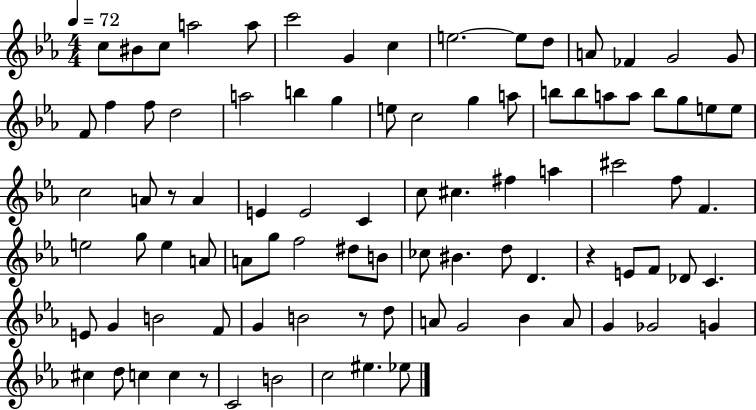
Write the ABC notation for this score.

X:1
T:
M:4/4
L:1/8
Q:1/4=72
K:Eb
c ^B c =a4 =a | c'4 G2 c2 | =e6- =e d | =A _F2 G4 G |
F f2 f d4 | =a4 =b2 g2 | =e c4 g2 =a | =b =b =a =a =b g =e =e |
c4 =A z =A2 | =E2 =E4 C2 | c ^c3 ^f2 =a2 | ^c'4 f F3 |
=e4 g =e2 =A | =A g f4 ^d =B | _c ^B3 d D3 | z2 =E F _D C3 |
=E G2 =B4 F | G2 =B4 z d | =A G4 B2 =A | G2 _G4 =G2 |
^c2 d =c2 =c2 z | C4 =B4 | c4 ^e3 _e |]